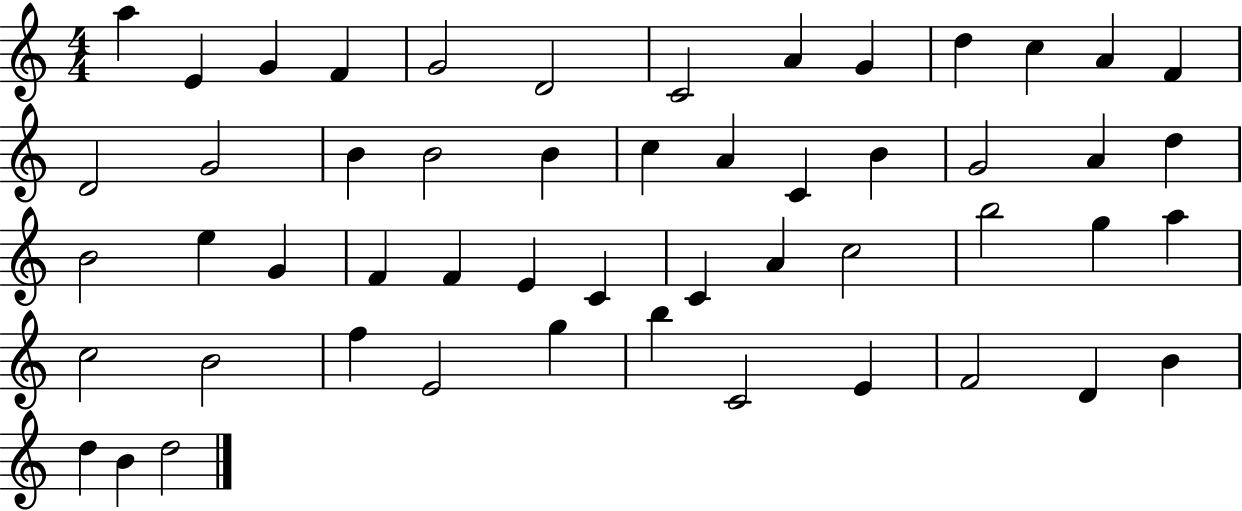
{
  \clef treble
  \numericTimeSignature
  \time 4/4
  \key c \major
  a''4 e'4 g'4 f'4 | g'2 d'2 | c'2 a'4 g'4 | d''4 c''4 a'4 f'4 | \break d'2 g'2 | b'4 b'2 b'4 | c''4 a'4 c'4 b'4 | g'2 a'4 d''4 | \break b'2 e''4 g'4 | f'4 f'4 e'4 c'4 | c'4 a'4 c''2 | b''2 g''4 a''4 | \break c''2 b'2 | f''4 e'2 g''4 | b''4 c'2 e'4 | f'2 d'4 b'4 | \break d''4 b'4 d''2 | \bar "|."
}